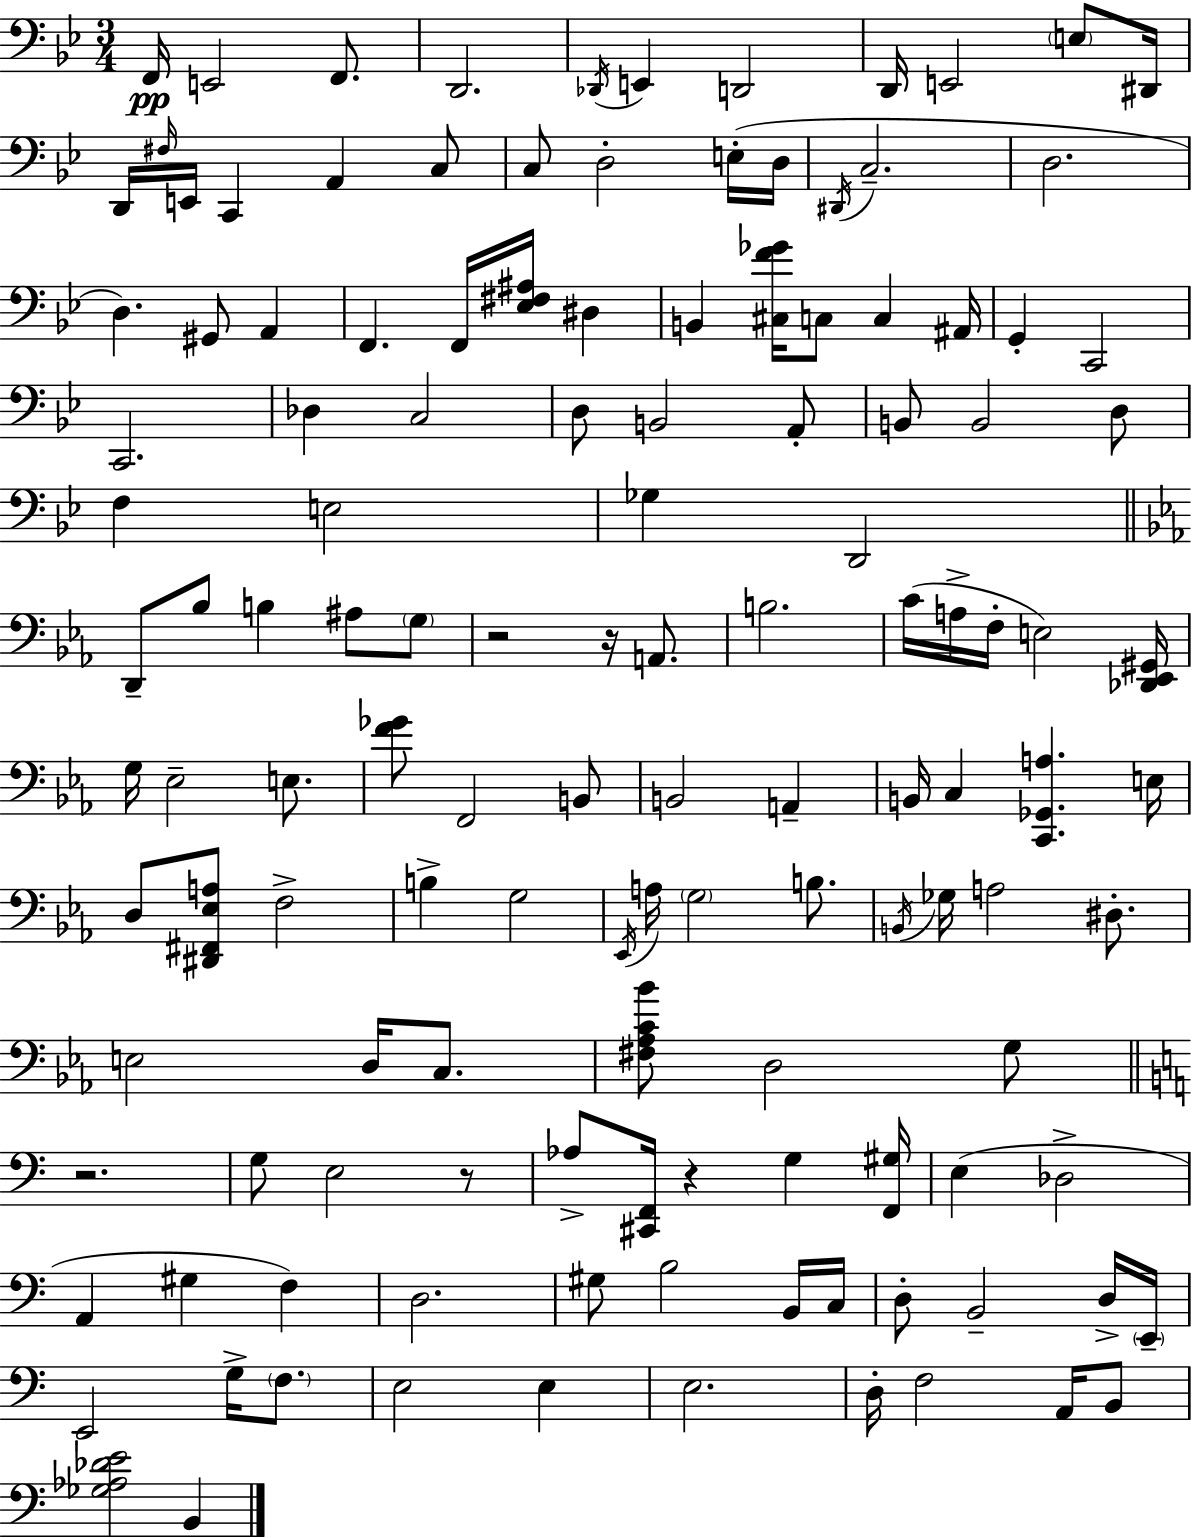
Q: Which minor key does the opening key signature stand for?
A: G minor